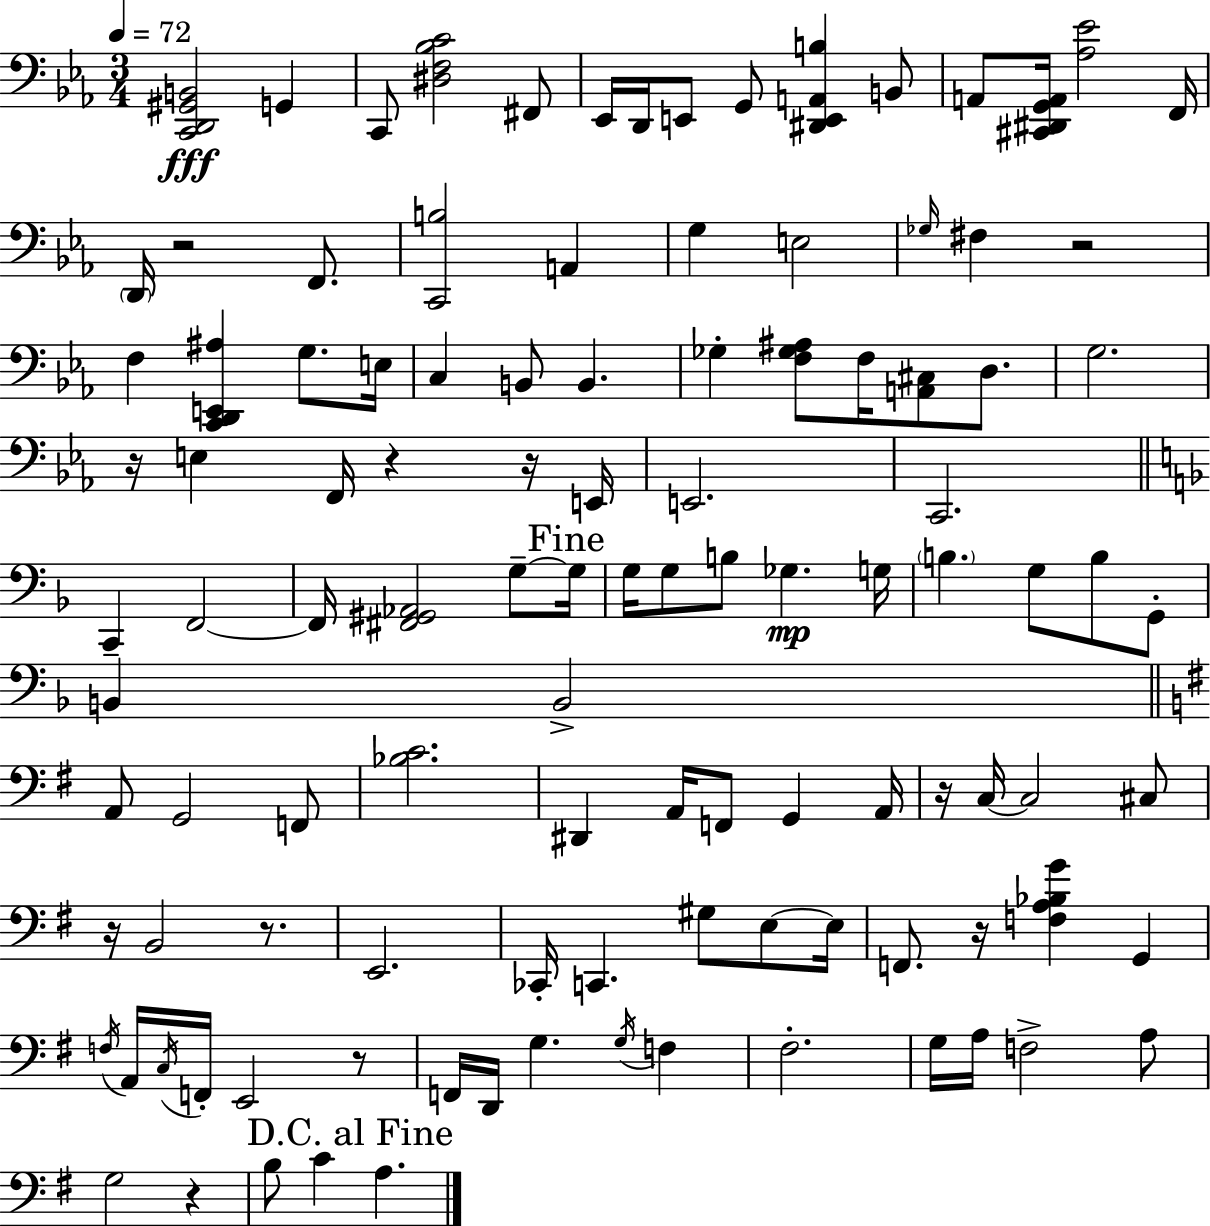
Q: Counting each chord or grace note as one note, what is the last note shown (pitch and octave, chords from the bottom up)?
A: A3